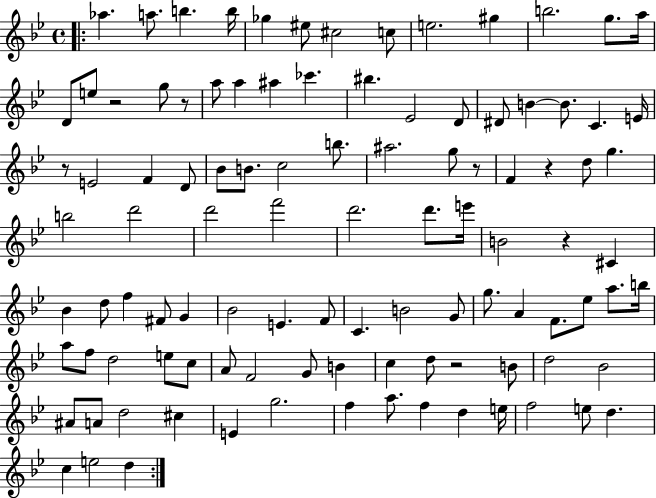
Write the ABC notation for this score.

X:1
T:
M:C
L:1/8
K:Bb
|: _a3 =a3/2 =b3 =b/2 | _g2 ^e ^c4 =c | =e6 ^g2 | =b6 g3/2 a/2 |
D =e z4 g z | a a2 ^a2 _c'3 | ^b3 E4 D | ^D =B2- =B3/2 C3 =E/2 |
z =E4 F2 D | B =B3/2 c4 =b3/2 | ^a6 g z | F2 z2 d g3 |
=b4 d'4 | d'4 f'4 | d'6 d'3/2 =e'/2 | =B4 z2 ^C2 |
B2 d f2 ^F G2 | B4 =E3 F | C3 =B4 G | g3/2 A2 F3/2 e a3/2 =b/2 |
a f d4 =e c | A F4 G =B2 | c2 d z4 =B | d4 B4 |
^A =A d4 ^c2 | =E2 g6 | f2 a3/2 f2 d2 =e/2 | f4 =e d3 |
c2 =e4 d2 :|